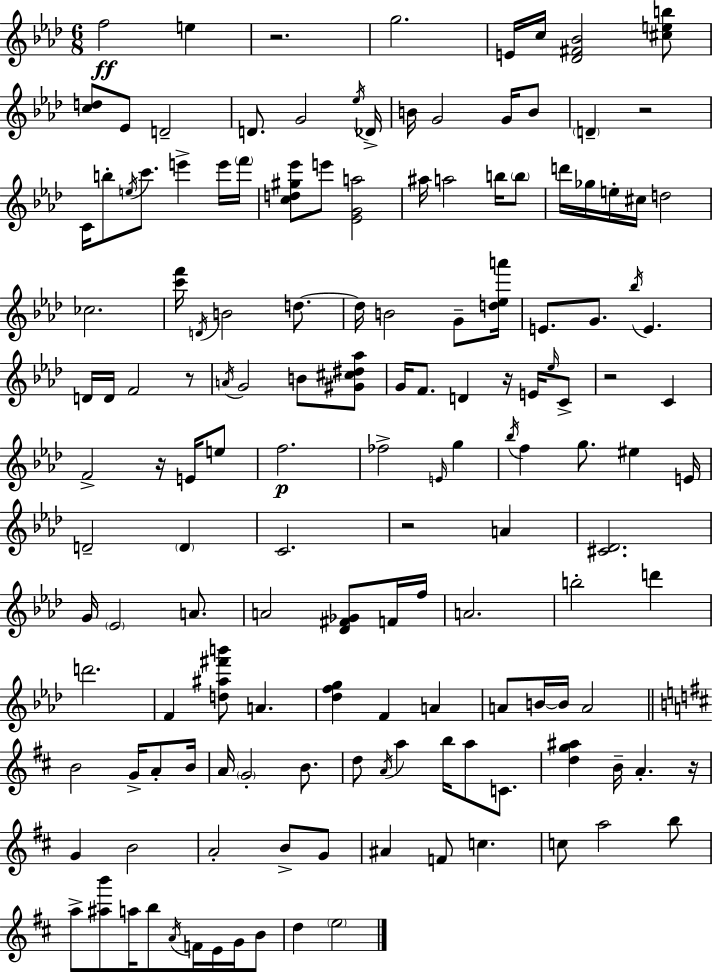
F5/h E5/q R/h. G5/h. E4/s C5/s [Db4,F#4,Bb4]/h [C#5,E5,B5]/e [C5,D5]/e Eb4/e D4/h D4/e. G4/h {Eb5/s} Db4/s B4/s G4/h G4/s B4/e D4/q R/h C4/s B5/e {E5/s} C6/e. E6/q E6/s F6/s [C5,D5,G#5,Eb6]/e E6/e [Eb4,G4,A5]/h A#5/s A5/h B5/s B5/e D6/s Gb5/s E5/s C#5/s D5/h Cb5/h. [C6,F6]/s {D4/s} B4/h D5/e. D5/s B4/h G4/e [D5,Eb5,A6]/s E4/e. G4/e. {Bb5/s} E4/q. D4/s D4/s F4/h R/e {A4/s} G4/h B4/e [G#4,C#5,D#5,Ab5]/e G4/s F4/e. D4/q R/s E4/s {Eb5/s} C4/e R/h C4/q F4/h R/s E4/s E5/e F5/h. Fb5/h {E4/s} G5/q {Bb5/s} F5/q G5/e. E#5/q E4/s D4/h D4/q C4/h. R/h A4/q [C#4,Db4]/h. G4/s Eb4/h A4/e. A4/h [Db4,F#4,Gb4]/e F4/s F5/s A4/h. B5/h D6/q D6/h. F4/q [D5,A#5,F#6,B6]/e A4/q. [Db5,F5,G5]/q F4/q A4/q A4/e B4/s B4/s A4/h B4/h G4/s A4/e B4/s A4/s G4/h B4/e. D5/e {A4/s} A5/q B5/s A5/e C4/e. [D5,G5,A#5]/q B4/s A4/q. R/s G4/q B4/h A4/h B4/e G4/e A#4/q F4/e C5/q. C5/e A5/h B5/e A5/e [A#5,B6]/e A5/s B5/e {A4/s} F4/s E4/s G4/s B4/e D5/q E5/h